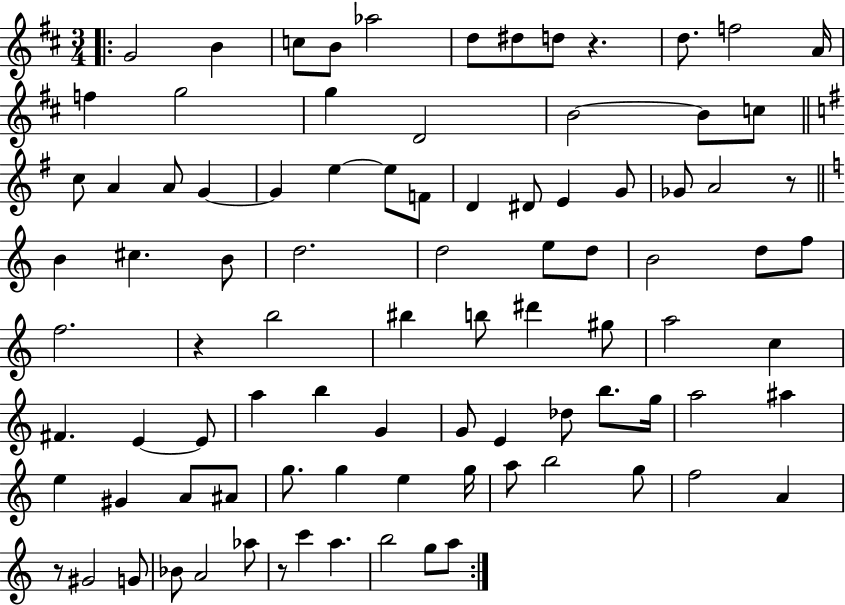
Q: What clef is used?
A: treble